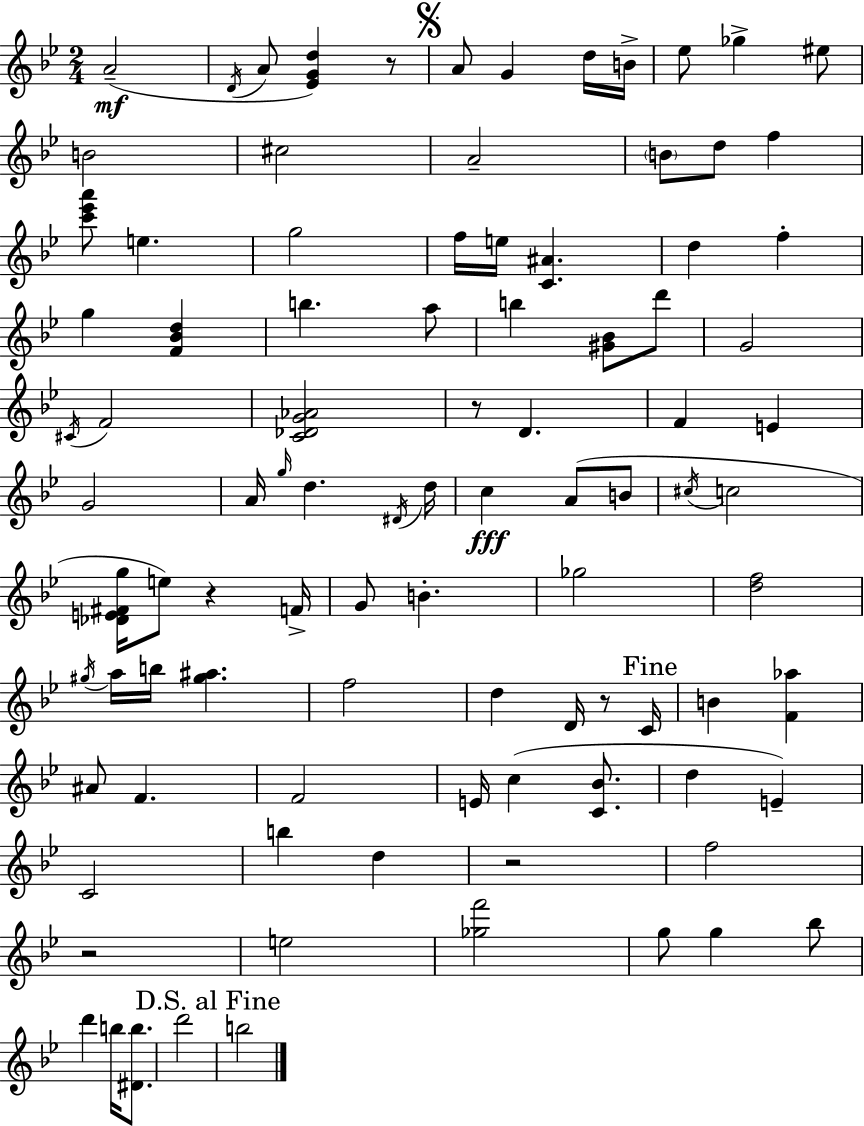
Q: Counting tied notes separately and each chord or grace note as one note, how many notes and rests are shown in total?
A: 95